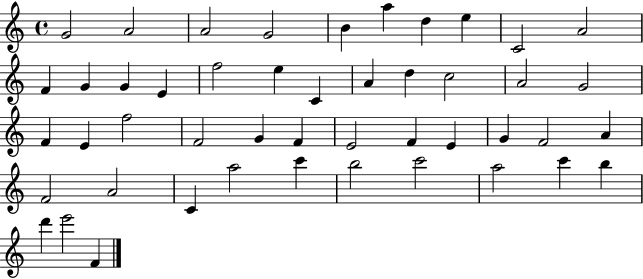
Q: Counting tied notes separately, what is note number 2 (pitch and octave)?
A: A4